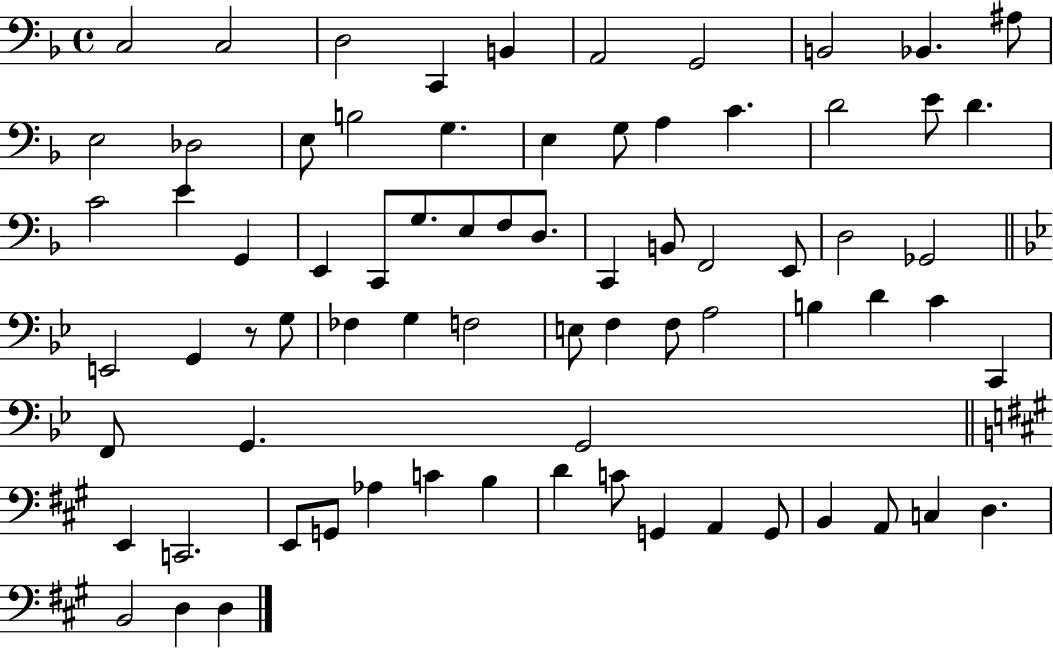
X:1
T:
M:C
L:1/8
K:F clef=bass
C,4 C,4 | D,4 C,,2 =B,,2 | A,,4 G,,4 | =B,,4 _B,,3 ^A, |
E,4 _D,4 | E, =B,4 G,3 | E,2 G, A,2 C3 | D4 E D3 |
C4 E2 G,,2 | E,,2 C,, G,3/2 E, F, D,3/2 | C,,2 =B,, F,,4 E,, | D,4 _G,,4 ||
K:Bb clef=bass
=E,,4 G,,2 z G, | _F,2 G,2 =F,4 | =E, F,2 F, A,4 | =B,2 D2 C2 C,,2 |
F,, G,,3 G,,4 ||
K:A clef=bass
E,,2 =C,,6 | E,, =G,, _A,2 =C2 B,2 | D2 =C =G,,2 A,,2 =G,, | B,,2 A,, =C,2 D,3 |
B,,4 D,2 D,2 |]